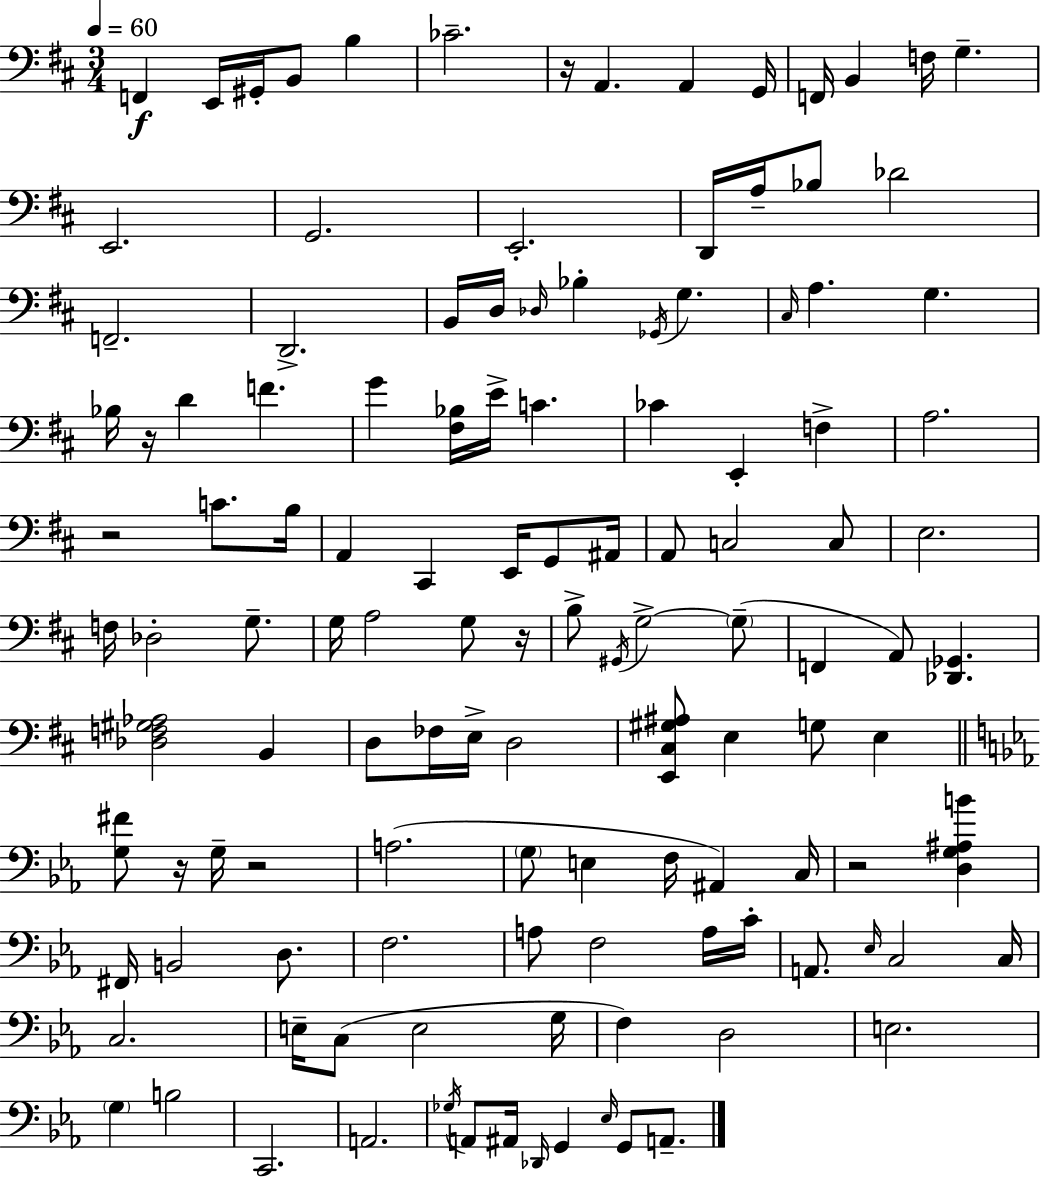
X:1
T:
M:3/4
L:1/8
Q:1/4=60
K:D clef=bass
!f!=F,,2 E,,/2 .^G,,/2 B,, B,2 | !tenuto!_C6 | z/2 A,,3 A,,2 G,,/2 | =F,,/2 B,,2 =F,/2 !tenuto!G,3 |
E,,6 | G,,6 | .E,,6 | D,,/2 !tenuto!A,/2 _B, _D4 |
!tenuto!=F,,6 | !accent!D,,6 | B,,/2 D,/2 {_D,/2} ._B,2 {/_G,,/2} =G,3 | {C,/2} A,3 G,3 |
_B,/2 z/2 D2 =F3 | G2 [F,_B,]/2 !accent!E/2 =C3 | _C2 .E,,2 !accent!=F,2 | A,6 |
z4 =C3/2 B,/2 | A,,2 C,,2 E,,/2 G,, ^A,,/2 | A,, =C,4 =C, | E,6 |
=F,/2 ._D,4 !tenuto!G,3/2 | G,/2 A,4 G, z/2 | !accent!B, {/^G,,/2} !accent!=G,4- (!tenuto!=G, | =F,,2 A,,) [_D,,_G,,]3 |
[_D,=F,^G,_A,]4 B,,2 | D, _F,/2 !accent!E,/2 D,4 | [E,,C,^G,^A,] E,2 =G, E,2 ||
K:Eb clef=bass
[G,^F] z/2 !tenuto!G,/2 z4 | (=A,6 | G, =E,2 F,/2 ^A,,2) C,/2 | z4 [D,G,^A,=B]2 |
^F,,/2 =B,,4 D,3/2 | F,6 | =A, F,4 =A,/2 .C/2 | =A,,3/2 {E,/2} C,4 C,/2 |
C,6 | !tenuto!=E,/2 (C, =E,4 G,/2 | F,2) D,4 | =E,6 |
G,2 =B,4 | C,,6 | =A,,6 | {/_G,/2} =A,, ^A,,/2 {_D,,/2} =G,,2 {E,/2} =G,, !tenuto!=A,,3/2 |]